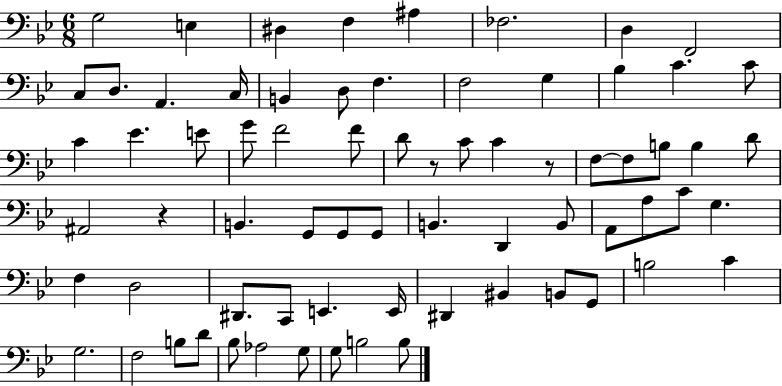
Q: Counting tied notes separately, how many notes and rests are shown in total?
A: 71